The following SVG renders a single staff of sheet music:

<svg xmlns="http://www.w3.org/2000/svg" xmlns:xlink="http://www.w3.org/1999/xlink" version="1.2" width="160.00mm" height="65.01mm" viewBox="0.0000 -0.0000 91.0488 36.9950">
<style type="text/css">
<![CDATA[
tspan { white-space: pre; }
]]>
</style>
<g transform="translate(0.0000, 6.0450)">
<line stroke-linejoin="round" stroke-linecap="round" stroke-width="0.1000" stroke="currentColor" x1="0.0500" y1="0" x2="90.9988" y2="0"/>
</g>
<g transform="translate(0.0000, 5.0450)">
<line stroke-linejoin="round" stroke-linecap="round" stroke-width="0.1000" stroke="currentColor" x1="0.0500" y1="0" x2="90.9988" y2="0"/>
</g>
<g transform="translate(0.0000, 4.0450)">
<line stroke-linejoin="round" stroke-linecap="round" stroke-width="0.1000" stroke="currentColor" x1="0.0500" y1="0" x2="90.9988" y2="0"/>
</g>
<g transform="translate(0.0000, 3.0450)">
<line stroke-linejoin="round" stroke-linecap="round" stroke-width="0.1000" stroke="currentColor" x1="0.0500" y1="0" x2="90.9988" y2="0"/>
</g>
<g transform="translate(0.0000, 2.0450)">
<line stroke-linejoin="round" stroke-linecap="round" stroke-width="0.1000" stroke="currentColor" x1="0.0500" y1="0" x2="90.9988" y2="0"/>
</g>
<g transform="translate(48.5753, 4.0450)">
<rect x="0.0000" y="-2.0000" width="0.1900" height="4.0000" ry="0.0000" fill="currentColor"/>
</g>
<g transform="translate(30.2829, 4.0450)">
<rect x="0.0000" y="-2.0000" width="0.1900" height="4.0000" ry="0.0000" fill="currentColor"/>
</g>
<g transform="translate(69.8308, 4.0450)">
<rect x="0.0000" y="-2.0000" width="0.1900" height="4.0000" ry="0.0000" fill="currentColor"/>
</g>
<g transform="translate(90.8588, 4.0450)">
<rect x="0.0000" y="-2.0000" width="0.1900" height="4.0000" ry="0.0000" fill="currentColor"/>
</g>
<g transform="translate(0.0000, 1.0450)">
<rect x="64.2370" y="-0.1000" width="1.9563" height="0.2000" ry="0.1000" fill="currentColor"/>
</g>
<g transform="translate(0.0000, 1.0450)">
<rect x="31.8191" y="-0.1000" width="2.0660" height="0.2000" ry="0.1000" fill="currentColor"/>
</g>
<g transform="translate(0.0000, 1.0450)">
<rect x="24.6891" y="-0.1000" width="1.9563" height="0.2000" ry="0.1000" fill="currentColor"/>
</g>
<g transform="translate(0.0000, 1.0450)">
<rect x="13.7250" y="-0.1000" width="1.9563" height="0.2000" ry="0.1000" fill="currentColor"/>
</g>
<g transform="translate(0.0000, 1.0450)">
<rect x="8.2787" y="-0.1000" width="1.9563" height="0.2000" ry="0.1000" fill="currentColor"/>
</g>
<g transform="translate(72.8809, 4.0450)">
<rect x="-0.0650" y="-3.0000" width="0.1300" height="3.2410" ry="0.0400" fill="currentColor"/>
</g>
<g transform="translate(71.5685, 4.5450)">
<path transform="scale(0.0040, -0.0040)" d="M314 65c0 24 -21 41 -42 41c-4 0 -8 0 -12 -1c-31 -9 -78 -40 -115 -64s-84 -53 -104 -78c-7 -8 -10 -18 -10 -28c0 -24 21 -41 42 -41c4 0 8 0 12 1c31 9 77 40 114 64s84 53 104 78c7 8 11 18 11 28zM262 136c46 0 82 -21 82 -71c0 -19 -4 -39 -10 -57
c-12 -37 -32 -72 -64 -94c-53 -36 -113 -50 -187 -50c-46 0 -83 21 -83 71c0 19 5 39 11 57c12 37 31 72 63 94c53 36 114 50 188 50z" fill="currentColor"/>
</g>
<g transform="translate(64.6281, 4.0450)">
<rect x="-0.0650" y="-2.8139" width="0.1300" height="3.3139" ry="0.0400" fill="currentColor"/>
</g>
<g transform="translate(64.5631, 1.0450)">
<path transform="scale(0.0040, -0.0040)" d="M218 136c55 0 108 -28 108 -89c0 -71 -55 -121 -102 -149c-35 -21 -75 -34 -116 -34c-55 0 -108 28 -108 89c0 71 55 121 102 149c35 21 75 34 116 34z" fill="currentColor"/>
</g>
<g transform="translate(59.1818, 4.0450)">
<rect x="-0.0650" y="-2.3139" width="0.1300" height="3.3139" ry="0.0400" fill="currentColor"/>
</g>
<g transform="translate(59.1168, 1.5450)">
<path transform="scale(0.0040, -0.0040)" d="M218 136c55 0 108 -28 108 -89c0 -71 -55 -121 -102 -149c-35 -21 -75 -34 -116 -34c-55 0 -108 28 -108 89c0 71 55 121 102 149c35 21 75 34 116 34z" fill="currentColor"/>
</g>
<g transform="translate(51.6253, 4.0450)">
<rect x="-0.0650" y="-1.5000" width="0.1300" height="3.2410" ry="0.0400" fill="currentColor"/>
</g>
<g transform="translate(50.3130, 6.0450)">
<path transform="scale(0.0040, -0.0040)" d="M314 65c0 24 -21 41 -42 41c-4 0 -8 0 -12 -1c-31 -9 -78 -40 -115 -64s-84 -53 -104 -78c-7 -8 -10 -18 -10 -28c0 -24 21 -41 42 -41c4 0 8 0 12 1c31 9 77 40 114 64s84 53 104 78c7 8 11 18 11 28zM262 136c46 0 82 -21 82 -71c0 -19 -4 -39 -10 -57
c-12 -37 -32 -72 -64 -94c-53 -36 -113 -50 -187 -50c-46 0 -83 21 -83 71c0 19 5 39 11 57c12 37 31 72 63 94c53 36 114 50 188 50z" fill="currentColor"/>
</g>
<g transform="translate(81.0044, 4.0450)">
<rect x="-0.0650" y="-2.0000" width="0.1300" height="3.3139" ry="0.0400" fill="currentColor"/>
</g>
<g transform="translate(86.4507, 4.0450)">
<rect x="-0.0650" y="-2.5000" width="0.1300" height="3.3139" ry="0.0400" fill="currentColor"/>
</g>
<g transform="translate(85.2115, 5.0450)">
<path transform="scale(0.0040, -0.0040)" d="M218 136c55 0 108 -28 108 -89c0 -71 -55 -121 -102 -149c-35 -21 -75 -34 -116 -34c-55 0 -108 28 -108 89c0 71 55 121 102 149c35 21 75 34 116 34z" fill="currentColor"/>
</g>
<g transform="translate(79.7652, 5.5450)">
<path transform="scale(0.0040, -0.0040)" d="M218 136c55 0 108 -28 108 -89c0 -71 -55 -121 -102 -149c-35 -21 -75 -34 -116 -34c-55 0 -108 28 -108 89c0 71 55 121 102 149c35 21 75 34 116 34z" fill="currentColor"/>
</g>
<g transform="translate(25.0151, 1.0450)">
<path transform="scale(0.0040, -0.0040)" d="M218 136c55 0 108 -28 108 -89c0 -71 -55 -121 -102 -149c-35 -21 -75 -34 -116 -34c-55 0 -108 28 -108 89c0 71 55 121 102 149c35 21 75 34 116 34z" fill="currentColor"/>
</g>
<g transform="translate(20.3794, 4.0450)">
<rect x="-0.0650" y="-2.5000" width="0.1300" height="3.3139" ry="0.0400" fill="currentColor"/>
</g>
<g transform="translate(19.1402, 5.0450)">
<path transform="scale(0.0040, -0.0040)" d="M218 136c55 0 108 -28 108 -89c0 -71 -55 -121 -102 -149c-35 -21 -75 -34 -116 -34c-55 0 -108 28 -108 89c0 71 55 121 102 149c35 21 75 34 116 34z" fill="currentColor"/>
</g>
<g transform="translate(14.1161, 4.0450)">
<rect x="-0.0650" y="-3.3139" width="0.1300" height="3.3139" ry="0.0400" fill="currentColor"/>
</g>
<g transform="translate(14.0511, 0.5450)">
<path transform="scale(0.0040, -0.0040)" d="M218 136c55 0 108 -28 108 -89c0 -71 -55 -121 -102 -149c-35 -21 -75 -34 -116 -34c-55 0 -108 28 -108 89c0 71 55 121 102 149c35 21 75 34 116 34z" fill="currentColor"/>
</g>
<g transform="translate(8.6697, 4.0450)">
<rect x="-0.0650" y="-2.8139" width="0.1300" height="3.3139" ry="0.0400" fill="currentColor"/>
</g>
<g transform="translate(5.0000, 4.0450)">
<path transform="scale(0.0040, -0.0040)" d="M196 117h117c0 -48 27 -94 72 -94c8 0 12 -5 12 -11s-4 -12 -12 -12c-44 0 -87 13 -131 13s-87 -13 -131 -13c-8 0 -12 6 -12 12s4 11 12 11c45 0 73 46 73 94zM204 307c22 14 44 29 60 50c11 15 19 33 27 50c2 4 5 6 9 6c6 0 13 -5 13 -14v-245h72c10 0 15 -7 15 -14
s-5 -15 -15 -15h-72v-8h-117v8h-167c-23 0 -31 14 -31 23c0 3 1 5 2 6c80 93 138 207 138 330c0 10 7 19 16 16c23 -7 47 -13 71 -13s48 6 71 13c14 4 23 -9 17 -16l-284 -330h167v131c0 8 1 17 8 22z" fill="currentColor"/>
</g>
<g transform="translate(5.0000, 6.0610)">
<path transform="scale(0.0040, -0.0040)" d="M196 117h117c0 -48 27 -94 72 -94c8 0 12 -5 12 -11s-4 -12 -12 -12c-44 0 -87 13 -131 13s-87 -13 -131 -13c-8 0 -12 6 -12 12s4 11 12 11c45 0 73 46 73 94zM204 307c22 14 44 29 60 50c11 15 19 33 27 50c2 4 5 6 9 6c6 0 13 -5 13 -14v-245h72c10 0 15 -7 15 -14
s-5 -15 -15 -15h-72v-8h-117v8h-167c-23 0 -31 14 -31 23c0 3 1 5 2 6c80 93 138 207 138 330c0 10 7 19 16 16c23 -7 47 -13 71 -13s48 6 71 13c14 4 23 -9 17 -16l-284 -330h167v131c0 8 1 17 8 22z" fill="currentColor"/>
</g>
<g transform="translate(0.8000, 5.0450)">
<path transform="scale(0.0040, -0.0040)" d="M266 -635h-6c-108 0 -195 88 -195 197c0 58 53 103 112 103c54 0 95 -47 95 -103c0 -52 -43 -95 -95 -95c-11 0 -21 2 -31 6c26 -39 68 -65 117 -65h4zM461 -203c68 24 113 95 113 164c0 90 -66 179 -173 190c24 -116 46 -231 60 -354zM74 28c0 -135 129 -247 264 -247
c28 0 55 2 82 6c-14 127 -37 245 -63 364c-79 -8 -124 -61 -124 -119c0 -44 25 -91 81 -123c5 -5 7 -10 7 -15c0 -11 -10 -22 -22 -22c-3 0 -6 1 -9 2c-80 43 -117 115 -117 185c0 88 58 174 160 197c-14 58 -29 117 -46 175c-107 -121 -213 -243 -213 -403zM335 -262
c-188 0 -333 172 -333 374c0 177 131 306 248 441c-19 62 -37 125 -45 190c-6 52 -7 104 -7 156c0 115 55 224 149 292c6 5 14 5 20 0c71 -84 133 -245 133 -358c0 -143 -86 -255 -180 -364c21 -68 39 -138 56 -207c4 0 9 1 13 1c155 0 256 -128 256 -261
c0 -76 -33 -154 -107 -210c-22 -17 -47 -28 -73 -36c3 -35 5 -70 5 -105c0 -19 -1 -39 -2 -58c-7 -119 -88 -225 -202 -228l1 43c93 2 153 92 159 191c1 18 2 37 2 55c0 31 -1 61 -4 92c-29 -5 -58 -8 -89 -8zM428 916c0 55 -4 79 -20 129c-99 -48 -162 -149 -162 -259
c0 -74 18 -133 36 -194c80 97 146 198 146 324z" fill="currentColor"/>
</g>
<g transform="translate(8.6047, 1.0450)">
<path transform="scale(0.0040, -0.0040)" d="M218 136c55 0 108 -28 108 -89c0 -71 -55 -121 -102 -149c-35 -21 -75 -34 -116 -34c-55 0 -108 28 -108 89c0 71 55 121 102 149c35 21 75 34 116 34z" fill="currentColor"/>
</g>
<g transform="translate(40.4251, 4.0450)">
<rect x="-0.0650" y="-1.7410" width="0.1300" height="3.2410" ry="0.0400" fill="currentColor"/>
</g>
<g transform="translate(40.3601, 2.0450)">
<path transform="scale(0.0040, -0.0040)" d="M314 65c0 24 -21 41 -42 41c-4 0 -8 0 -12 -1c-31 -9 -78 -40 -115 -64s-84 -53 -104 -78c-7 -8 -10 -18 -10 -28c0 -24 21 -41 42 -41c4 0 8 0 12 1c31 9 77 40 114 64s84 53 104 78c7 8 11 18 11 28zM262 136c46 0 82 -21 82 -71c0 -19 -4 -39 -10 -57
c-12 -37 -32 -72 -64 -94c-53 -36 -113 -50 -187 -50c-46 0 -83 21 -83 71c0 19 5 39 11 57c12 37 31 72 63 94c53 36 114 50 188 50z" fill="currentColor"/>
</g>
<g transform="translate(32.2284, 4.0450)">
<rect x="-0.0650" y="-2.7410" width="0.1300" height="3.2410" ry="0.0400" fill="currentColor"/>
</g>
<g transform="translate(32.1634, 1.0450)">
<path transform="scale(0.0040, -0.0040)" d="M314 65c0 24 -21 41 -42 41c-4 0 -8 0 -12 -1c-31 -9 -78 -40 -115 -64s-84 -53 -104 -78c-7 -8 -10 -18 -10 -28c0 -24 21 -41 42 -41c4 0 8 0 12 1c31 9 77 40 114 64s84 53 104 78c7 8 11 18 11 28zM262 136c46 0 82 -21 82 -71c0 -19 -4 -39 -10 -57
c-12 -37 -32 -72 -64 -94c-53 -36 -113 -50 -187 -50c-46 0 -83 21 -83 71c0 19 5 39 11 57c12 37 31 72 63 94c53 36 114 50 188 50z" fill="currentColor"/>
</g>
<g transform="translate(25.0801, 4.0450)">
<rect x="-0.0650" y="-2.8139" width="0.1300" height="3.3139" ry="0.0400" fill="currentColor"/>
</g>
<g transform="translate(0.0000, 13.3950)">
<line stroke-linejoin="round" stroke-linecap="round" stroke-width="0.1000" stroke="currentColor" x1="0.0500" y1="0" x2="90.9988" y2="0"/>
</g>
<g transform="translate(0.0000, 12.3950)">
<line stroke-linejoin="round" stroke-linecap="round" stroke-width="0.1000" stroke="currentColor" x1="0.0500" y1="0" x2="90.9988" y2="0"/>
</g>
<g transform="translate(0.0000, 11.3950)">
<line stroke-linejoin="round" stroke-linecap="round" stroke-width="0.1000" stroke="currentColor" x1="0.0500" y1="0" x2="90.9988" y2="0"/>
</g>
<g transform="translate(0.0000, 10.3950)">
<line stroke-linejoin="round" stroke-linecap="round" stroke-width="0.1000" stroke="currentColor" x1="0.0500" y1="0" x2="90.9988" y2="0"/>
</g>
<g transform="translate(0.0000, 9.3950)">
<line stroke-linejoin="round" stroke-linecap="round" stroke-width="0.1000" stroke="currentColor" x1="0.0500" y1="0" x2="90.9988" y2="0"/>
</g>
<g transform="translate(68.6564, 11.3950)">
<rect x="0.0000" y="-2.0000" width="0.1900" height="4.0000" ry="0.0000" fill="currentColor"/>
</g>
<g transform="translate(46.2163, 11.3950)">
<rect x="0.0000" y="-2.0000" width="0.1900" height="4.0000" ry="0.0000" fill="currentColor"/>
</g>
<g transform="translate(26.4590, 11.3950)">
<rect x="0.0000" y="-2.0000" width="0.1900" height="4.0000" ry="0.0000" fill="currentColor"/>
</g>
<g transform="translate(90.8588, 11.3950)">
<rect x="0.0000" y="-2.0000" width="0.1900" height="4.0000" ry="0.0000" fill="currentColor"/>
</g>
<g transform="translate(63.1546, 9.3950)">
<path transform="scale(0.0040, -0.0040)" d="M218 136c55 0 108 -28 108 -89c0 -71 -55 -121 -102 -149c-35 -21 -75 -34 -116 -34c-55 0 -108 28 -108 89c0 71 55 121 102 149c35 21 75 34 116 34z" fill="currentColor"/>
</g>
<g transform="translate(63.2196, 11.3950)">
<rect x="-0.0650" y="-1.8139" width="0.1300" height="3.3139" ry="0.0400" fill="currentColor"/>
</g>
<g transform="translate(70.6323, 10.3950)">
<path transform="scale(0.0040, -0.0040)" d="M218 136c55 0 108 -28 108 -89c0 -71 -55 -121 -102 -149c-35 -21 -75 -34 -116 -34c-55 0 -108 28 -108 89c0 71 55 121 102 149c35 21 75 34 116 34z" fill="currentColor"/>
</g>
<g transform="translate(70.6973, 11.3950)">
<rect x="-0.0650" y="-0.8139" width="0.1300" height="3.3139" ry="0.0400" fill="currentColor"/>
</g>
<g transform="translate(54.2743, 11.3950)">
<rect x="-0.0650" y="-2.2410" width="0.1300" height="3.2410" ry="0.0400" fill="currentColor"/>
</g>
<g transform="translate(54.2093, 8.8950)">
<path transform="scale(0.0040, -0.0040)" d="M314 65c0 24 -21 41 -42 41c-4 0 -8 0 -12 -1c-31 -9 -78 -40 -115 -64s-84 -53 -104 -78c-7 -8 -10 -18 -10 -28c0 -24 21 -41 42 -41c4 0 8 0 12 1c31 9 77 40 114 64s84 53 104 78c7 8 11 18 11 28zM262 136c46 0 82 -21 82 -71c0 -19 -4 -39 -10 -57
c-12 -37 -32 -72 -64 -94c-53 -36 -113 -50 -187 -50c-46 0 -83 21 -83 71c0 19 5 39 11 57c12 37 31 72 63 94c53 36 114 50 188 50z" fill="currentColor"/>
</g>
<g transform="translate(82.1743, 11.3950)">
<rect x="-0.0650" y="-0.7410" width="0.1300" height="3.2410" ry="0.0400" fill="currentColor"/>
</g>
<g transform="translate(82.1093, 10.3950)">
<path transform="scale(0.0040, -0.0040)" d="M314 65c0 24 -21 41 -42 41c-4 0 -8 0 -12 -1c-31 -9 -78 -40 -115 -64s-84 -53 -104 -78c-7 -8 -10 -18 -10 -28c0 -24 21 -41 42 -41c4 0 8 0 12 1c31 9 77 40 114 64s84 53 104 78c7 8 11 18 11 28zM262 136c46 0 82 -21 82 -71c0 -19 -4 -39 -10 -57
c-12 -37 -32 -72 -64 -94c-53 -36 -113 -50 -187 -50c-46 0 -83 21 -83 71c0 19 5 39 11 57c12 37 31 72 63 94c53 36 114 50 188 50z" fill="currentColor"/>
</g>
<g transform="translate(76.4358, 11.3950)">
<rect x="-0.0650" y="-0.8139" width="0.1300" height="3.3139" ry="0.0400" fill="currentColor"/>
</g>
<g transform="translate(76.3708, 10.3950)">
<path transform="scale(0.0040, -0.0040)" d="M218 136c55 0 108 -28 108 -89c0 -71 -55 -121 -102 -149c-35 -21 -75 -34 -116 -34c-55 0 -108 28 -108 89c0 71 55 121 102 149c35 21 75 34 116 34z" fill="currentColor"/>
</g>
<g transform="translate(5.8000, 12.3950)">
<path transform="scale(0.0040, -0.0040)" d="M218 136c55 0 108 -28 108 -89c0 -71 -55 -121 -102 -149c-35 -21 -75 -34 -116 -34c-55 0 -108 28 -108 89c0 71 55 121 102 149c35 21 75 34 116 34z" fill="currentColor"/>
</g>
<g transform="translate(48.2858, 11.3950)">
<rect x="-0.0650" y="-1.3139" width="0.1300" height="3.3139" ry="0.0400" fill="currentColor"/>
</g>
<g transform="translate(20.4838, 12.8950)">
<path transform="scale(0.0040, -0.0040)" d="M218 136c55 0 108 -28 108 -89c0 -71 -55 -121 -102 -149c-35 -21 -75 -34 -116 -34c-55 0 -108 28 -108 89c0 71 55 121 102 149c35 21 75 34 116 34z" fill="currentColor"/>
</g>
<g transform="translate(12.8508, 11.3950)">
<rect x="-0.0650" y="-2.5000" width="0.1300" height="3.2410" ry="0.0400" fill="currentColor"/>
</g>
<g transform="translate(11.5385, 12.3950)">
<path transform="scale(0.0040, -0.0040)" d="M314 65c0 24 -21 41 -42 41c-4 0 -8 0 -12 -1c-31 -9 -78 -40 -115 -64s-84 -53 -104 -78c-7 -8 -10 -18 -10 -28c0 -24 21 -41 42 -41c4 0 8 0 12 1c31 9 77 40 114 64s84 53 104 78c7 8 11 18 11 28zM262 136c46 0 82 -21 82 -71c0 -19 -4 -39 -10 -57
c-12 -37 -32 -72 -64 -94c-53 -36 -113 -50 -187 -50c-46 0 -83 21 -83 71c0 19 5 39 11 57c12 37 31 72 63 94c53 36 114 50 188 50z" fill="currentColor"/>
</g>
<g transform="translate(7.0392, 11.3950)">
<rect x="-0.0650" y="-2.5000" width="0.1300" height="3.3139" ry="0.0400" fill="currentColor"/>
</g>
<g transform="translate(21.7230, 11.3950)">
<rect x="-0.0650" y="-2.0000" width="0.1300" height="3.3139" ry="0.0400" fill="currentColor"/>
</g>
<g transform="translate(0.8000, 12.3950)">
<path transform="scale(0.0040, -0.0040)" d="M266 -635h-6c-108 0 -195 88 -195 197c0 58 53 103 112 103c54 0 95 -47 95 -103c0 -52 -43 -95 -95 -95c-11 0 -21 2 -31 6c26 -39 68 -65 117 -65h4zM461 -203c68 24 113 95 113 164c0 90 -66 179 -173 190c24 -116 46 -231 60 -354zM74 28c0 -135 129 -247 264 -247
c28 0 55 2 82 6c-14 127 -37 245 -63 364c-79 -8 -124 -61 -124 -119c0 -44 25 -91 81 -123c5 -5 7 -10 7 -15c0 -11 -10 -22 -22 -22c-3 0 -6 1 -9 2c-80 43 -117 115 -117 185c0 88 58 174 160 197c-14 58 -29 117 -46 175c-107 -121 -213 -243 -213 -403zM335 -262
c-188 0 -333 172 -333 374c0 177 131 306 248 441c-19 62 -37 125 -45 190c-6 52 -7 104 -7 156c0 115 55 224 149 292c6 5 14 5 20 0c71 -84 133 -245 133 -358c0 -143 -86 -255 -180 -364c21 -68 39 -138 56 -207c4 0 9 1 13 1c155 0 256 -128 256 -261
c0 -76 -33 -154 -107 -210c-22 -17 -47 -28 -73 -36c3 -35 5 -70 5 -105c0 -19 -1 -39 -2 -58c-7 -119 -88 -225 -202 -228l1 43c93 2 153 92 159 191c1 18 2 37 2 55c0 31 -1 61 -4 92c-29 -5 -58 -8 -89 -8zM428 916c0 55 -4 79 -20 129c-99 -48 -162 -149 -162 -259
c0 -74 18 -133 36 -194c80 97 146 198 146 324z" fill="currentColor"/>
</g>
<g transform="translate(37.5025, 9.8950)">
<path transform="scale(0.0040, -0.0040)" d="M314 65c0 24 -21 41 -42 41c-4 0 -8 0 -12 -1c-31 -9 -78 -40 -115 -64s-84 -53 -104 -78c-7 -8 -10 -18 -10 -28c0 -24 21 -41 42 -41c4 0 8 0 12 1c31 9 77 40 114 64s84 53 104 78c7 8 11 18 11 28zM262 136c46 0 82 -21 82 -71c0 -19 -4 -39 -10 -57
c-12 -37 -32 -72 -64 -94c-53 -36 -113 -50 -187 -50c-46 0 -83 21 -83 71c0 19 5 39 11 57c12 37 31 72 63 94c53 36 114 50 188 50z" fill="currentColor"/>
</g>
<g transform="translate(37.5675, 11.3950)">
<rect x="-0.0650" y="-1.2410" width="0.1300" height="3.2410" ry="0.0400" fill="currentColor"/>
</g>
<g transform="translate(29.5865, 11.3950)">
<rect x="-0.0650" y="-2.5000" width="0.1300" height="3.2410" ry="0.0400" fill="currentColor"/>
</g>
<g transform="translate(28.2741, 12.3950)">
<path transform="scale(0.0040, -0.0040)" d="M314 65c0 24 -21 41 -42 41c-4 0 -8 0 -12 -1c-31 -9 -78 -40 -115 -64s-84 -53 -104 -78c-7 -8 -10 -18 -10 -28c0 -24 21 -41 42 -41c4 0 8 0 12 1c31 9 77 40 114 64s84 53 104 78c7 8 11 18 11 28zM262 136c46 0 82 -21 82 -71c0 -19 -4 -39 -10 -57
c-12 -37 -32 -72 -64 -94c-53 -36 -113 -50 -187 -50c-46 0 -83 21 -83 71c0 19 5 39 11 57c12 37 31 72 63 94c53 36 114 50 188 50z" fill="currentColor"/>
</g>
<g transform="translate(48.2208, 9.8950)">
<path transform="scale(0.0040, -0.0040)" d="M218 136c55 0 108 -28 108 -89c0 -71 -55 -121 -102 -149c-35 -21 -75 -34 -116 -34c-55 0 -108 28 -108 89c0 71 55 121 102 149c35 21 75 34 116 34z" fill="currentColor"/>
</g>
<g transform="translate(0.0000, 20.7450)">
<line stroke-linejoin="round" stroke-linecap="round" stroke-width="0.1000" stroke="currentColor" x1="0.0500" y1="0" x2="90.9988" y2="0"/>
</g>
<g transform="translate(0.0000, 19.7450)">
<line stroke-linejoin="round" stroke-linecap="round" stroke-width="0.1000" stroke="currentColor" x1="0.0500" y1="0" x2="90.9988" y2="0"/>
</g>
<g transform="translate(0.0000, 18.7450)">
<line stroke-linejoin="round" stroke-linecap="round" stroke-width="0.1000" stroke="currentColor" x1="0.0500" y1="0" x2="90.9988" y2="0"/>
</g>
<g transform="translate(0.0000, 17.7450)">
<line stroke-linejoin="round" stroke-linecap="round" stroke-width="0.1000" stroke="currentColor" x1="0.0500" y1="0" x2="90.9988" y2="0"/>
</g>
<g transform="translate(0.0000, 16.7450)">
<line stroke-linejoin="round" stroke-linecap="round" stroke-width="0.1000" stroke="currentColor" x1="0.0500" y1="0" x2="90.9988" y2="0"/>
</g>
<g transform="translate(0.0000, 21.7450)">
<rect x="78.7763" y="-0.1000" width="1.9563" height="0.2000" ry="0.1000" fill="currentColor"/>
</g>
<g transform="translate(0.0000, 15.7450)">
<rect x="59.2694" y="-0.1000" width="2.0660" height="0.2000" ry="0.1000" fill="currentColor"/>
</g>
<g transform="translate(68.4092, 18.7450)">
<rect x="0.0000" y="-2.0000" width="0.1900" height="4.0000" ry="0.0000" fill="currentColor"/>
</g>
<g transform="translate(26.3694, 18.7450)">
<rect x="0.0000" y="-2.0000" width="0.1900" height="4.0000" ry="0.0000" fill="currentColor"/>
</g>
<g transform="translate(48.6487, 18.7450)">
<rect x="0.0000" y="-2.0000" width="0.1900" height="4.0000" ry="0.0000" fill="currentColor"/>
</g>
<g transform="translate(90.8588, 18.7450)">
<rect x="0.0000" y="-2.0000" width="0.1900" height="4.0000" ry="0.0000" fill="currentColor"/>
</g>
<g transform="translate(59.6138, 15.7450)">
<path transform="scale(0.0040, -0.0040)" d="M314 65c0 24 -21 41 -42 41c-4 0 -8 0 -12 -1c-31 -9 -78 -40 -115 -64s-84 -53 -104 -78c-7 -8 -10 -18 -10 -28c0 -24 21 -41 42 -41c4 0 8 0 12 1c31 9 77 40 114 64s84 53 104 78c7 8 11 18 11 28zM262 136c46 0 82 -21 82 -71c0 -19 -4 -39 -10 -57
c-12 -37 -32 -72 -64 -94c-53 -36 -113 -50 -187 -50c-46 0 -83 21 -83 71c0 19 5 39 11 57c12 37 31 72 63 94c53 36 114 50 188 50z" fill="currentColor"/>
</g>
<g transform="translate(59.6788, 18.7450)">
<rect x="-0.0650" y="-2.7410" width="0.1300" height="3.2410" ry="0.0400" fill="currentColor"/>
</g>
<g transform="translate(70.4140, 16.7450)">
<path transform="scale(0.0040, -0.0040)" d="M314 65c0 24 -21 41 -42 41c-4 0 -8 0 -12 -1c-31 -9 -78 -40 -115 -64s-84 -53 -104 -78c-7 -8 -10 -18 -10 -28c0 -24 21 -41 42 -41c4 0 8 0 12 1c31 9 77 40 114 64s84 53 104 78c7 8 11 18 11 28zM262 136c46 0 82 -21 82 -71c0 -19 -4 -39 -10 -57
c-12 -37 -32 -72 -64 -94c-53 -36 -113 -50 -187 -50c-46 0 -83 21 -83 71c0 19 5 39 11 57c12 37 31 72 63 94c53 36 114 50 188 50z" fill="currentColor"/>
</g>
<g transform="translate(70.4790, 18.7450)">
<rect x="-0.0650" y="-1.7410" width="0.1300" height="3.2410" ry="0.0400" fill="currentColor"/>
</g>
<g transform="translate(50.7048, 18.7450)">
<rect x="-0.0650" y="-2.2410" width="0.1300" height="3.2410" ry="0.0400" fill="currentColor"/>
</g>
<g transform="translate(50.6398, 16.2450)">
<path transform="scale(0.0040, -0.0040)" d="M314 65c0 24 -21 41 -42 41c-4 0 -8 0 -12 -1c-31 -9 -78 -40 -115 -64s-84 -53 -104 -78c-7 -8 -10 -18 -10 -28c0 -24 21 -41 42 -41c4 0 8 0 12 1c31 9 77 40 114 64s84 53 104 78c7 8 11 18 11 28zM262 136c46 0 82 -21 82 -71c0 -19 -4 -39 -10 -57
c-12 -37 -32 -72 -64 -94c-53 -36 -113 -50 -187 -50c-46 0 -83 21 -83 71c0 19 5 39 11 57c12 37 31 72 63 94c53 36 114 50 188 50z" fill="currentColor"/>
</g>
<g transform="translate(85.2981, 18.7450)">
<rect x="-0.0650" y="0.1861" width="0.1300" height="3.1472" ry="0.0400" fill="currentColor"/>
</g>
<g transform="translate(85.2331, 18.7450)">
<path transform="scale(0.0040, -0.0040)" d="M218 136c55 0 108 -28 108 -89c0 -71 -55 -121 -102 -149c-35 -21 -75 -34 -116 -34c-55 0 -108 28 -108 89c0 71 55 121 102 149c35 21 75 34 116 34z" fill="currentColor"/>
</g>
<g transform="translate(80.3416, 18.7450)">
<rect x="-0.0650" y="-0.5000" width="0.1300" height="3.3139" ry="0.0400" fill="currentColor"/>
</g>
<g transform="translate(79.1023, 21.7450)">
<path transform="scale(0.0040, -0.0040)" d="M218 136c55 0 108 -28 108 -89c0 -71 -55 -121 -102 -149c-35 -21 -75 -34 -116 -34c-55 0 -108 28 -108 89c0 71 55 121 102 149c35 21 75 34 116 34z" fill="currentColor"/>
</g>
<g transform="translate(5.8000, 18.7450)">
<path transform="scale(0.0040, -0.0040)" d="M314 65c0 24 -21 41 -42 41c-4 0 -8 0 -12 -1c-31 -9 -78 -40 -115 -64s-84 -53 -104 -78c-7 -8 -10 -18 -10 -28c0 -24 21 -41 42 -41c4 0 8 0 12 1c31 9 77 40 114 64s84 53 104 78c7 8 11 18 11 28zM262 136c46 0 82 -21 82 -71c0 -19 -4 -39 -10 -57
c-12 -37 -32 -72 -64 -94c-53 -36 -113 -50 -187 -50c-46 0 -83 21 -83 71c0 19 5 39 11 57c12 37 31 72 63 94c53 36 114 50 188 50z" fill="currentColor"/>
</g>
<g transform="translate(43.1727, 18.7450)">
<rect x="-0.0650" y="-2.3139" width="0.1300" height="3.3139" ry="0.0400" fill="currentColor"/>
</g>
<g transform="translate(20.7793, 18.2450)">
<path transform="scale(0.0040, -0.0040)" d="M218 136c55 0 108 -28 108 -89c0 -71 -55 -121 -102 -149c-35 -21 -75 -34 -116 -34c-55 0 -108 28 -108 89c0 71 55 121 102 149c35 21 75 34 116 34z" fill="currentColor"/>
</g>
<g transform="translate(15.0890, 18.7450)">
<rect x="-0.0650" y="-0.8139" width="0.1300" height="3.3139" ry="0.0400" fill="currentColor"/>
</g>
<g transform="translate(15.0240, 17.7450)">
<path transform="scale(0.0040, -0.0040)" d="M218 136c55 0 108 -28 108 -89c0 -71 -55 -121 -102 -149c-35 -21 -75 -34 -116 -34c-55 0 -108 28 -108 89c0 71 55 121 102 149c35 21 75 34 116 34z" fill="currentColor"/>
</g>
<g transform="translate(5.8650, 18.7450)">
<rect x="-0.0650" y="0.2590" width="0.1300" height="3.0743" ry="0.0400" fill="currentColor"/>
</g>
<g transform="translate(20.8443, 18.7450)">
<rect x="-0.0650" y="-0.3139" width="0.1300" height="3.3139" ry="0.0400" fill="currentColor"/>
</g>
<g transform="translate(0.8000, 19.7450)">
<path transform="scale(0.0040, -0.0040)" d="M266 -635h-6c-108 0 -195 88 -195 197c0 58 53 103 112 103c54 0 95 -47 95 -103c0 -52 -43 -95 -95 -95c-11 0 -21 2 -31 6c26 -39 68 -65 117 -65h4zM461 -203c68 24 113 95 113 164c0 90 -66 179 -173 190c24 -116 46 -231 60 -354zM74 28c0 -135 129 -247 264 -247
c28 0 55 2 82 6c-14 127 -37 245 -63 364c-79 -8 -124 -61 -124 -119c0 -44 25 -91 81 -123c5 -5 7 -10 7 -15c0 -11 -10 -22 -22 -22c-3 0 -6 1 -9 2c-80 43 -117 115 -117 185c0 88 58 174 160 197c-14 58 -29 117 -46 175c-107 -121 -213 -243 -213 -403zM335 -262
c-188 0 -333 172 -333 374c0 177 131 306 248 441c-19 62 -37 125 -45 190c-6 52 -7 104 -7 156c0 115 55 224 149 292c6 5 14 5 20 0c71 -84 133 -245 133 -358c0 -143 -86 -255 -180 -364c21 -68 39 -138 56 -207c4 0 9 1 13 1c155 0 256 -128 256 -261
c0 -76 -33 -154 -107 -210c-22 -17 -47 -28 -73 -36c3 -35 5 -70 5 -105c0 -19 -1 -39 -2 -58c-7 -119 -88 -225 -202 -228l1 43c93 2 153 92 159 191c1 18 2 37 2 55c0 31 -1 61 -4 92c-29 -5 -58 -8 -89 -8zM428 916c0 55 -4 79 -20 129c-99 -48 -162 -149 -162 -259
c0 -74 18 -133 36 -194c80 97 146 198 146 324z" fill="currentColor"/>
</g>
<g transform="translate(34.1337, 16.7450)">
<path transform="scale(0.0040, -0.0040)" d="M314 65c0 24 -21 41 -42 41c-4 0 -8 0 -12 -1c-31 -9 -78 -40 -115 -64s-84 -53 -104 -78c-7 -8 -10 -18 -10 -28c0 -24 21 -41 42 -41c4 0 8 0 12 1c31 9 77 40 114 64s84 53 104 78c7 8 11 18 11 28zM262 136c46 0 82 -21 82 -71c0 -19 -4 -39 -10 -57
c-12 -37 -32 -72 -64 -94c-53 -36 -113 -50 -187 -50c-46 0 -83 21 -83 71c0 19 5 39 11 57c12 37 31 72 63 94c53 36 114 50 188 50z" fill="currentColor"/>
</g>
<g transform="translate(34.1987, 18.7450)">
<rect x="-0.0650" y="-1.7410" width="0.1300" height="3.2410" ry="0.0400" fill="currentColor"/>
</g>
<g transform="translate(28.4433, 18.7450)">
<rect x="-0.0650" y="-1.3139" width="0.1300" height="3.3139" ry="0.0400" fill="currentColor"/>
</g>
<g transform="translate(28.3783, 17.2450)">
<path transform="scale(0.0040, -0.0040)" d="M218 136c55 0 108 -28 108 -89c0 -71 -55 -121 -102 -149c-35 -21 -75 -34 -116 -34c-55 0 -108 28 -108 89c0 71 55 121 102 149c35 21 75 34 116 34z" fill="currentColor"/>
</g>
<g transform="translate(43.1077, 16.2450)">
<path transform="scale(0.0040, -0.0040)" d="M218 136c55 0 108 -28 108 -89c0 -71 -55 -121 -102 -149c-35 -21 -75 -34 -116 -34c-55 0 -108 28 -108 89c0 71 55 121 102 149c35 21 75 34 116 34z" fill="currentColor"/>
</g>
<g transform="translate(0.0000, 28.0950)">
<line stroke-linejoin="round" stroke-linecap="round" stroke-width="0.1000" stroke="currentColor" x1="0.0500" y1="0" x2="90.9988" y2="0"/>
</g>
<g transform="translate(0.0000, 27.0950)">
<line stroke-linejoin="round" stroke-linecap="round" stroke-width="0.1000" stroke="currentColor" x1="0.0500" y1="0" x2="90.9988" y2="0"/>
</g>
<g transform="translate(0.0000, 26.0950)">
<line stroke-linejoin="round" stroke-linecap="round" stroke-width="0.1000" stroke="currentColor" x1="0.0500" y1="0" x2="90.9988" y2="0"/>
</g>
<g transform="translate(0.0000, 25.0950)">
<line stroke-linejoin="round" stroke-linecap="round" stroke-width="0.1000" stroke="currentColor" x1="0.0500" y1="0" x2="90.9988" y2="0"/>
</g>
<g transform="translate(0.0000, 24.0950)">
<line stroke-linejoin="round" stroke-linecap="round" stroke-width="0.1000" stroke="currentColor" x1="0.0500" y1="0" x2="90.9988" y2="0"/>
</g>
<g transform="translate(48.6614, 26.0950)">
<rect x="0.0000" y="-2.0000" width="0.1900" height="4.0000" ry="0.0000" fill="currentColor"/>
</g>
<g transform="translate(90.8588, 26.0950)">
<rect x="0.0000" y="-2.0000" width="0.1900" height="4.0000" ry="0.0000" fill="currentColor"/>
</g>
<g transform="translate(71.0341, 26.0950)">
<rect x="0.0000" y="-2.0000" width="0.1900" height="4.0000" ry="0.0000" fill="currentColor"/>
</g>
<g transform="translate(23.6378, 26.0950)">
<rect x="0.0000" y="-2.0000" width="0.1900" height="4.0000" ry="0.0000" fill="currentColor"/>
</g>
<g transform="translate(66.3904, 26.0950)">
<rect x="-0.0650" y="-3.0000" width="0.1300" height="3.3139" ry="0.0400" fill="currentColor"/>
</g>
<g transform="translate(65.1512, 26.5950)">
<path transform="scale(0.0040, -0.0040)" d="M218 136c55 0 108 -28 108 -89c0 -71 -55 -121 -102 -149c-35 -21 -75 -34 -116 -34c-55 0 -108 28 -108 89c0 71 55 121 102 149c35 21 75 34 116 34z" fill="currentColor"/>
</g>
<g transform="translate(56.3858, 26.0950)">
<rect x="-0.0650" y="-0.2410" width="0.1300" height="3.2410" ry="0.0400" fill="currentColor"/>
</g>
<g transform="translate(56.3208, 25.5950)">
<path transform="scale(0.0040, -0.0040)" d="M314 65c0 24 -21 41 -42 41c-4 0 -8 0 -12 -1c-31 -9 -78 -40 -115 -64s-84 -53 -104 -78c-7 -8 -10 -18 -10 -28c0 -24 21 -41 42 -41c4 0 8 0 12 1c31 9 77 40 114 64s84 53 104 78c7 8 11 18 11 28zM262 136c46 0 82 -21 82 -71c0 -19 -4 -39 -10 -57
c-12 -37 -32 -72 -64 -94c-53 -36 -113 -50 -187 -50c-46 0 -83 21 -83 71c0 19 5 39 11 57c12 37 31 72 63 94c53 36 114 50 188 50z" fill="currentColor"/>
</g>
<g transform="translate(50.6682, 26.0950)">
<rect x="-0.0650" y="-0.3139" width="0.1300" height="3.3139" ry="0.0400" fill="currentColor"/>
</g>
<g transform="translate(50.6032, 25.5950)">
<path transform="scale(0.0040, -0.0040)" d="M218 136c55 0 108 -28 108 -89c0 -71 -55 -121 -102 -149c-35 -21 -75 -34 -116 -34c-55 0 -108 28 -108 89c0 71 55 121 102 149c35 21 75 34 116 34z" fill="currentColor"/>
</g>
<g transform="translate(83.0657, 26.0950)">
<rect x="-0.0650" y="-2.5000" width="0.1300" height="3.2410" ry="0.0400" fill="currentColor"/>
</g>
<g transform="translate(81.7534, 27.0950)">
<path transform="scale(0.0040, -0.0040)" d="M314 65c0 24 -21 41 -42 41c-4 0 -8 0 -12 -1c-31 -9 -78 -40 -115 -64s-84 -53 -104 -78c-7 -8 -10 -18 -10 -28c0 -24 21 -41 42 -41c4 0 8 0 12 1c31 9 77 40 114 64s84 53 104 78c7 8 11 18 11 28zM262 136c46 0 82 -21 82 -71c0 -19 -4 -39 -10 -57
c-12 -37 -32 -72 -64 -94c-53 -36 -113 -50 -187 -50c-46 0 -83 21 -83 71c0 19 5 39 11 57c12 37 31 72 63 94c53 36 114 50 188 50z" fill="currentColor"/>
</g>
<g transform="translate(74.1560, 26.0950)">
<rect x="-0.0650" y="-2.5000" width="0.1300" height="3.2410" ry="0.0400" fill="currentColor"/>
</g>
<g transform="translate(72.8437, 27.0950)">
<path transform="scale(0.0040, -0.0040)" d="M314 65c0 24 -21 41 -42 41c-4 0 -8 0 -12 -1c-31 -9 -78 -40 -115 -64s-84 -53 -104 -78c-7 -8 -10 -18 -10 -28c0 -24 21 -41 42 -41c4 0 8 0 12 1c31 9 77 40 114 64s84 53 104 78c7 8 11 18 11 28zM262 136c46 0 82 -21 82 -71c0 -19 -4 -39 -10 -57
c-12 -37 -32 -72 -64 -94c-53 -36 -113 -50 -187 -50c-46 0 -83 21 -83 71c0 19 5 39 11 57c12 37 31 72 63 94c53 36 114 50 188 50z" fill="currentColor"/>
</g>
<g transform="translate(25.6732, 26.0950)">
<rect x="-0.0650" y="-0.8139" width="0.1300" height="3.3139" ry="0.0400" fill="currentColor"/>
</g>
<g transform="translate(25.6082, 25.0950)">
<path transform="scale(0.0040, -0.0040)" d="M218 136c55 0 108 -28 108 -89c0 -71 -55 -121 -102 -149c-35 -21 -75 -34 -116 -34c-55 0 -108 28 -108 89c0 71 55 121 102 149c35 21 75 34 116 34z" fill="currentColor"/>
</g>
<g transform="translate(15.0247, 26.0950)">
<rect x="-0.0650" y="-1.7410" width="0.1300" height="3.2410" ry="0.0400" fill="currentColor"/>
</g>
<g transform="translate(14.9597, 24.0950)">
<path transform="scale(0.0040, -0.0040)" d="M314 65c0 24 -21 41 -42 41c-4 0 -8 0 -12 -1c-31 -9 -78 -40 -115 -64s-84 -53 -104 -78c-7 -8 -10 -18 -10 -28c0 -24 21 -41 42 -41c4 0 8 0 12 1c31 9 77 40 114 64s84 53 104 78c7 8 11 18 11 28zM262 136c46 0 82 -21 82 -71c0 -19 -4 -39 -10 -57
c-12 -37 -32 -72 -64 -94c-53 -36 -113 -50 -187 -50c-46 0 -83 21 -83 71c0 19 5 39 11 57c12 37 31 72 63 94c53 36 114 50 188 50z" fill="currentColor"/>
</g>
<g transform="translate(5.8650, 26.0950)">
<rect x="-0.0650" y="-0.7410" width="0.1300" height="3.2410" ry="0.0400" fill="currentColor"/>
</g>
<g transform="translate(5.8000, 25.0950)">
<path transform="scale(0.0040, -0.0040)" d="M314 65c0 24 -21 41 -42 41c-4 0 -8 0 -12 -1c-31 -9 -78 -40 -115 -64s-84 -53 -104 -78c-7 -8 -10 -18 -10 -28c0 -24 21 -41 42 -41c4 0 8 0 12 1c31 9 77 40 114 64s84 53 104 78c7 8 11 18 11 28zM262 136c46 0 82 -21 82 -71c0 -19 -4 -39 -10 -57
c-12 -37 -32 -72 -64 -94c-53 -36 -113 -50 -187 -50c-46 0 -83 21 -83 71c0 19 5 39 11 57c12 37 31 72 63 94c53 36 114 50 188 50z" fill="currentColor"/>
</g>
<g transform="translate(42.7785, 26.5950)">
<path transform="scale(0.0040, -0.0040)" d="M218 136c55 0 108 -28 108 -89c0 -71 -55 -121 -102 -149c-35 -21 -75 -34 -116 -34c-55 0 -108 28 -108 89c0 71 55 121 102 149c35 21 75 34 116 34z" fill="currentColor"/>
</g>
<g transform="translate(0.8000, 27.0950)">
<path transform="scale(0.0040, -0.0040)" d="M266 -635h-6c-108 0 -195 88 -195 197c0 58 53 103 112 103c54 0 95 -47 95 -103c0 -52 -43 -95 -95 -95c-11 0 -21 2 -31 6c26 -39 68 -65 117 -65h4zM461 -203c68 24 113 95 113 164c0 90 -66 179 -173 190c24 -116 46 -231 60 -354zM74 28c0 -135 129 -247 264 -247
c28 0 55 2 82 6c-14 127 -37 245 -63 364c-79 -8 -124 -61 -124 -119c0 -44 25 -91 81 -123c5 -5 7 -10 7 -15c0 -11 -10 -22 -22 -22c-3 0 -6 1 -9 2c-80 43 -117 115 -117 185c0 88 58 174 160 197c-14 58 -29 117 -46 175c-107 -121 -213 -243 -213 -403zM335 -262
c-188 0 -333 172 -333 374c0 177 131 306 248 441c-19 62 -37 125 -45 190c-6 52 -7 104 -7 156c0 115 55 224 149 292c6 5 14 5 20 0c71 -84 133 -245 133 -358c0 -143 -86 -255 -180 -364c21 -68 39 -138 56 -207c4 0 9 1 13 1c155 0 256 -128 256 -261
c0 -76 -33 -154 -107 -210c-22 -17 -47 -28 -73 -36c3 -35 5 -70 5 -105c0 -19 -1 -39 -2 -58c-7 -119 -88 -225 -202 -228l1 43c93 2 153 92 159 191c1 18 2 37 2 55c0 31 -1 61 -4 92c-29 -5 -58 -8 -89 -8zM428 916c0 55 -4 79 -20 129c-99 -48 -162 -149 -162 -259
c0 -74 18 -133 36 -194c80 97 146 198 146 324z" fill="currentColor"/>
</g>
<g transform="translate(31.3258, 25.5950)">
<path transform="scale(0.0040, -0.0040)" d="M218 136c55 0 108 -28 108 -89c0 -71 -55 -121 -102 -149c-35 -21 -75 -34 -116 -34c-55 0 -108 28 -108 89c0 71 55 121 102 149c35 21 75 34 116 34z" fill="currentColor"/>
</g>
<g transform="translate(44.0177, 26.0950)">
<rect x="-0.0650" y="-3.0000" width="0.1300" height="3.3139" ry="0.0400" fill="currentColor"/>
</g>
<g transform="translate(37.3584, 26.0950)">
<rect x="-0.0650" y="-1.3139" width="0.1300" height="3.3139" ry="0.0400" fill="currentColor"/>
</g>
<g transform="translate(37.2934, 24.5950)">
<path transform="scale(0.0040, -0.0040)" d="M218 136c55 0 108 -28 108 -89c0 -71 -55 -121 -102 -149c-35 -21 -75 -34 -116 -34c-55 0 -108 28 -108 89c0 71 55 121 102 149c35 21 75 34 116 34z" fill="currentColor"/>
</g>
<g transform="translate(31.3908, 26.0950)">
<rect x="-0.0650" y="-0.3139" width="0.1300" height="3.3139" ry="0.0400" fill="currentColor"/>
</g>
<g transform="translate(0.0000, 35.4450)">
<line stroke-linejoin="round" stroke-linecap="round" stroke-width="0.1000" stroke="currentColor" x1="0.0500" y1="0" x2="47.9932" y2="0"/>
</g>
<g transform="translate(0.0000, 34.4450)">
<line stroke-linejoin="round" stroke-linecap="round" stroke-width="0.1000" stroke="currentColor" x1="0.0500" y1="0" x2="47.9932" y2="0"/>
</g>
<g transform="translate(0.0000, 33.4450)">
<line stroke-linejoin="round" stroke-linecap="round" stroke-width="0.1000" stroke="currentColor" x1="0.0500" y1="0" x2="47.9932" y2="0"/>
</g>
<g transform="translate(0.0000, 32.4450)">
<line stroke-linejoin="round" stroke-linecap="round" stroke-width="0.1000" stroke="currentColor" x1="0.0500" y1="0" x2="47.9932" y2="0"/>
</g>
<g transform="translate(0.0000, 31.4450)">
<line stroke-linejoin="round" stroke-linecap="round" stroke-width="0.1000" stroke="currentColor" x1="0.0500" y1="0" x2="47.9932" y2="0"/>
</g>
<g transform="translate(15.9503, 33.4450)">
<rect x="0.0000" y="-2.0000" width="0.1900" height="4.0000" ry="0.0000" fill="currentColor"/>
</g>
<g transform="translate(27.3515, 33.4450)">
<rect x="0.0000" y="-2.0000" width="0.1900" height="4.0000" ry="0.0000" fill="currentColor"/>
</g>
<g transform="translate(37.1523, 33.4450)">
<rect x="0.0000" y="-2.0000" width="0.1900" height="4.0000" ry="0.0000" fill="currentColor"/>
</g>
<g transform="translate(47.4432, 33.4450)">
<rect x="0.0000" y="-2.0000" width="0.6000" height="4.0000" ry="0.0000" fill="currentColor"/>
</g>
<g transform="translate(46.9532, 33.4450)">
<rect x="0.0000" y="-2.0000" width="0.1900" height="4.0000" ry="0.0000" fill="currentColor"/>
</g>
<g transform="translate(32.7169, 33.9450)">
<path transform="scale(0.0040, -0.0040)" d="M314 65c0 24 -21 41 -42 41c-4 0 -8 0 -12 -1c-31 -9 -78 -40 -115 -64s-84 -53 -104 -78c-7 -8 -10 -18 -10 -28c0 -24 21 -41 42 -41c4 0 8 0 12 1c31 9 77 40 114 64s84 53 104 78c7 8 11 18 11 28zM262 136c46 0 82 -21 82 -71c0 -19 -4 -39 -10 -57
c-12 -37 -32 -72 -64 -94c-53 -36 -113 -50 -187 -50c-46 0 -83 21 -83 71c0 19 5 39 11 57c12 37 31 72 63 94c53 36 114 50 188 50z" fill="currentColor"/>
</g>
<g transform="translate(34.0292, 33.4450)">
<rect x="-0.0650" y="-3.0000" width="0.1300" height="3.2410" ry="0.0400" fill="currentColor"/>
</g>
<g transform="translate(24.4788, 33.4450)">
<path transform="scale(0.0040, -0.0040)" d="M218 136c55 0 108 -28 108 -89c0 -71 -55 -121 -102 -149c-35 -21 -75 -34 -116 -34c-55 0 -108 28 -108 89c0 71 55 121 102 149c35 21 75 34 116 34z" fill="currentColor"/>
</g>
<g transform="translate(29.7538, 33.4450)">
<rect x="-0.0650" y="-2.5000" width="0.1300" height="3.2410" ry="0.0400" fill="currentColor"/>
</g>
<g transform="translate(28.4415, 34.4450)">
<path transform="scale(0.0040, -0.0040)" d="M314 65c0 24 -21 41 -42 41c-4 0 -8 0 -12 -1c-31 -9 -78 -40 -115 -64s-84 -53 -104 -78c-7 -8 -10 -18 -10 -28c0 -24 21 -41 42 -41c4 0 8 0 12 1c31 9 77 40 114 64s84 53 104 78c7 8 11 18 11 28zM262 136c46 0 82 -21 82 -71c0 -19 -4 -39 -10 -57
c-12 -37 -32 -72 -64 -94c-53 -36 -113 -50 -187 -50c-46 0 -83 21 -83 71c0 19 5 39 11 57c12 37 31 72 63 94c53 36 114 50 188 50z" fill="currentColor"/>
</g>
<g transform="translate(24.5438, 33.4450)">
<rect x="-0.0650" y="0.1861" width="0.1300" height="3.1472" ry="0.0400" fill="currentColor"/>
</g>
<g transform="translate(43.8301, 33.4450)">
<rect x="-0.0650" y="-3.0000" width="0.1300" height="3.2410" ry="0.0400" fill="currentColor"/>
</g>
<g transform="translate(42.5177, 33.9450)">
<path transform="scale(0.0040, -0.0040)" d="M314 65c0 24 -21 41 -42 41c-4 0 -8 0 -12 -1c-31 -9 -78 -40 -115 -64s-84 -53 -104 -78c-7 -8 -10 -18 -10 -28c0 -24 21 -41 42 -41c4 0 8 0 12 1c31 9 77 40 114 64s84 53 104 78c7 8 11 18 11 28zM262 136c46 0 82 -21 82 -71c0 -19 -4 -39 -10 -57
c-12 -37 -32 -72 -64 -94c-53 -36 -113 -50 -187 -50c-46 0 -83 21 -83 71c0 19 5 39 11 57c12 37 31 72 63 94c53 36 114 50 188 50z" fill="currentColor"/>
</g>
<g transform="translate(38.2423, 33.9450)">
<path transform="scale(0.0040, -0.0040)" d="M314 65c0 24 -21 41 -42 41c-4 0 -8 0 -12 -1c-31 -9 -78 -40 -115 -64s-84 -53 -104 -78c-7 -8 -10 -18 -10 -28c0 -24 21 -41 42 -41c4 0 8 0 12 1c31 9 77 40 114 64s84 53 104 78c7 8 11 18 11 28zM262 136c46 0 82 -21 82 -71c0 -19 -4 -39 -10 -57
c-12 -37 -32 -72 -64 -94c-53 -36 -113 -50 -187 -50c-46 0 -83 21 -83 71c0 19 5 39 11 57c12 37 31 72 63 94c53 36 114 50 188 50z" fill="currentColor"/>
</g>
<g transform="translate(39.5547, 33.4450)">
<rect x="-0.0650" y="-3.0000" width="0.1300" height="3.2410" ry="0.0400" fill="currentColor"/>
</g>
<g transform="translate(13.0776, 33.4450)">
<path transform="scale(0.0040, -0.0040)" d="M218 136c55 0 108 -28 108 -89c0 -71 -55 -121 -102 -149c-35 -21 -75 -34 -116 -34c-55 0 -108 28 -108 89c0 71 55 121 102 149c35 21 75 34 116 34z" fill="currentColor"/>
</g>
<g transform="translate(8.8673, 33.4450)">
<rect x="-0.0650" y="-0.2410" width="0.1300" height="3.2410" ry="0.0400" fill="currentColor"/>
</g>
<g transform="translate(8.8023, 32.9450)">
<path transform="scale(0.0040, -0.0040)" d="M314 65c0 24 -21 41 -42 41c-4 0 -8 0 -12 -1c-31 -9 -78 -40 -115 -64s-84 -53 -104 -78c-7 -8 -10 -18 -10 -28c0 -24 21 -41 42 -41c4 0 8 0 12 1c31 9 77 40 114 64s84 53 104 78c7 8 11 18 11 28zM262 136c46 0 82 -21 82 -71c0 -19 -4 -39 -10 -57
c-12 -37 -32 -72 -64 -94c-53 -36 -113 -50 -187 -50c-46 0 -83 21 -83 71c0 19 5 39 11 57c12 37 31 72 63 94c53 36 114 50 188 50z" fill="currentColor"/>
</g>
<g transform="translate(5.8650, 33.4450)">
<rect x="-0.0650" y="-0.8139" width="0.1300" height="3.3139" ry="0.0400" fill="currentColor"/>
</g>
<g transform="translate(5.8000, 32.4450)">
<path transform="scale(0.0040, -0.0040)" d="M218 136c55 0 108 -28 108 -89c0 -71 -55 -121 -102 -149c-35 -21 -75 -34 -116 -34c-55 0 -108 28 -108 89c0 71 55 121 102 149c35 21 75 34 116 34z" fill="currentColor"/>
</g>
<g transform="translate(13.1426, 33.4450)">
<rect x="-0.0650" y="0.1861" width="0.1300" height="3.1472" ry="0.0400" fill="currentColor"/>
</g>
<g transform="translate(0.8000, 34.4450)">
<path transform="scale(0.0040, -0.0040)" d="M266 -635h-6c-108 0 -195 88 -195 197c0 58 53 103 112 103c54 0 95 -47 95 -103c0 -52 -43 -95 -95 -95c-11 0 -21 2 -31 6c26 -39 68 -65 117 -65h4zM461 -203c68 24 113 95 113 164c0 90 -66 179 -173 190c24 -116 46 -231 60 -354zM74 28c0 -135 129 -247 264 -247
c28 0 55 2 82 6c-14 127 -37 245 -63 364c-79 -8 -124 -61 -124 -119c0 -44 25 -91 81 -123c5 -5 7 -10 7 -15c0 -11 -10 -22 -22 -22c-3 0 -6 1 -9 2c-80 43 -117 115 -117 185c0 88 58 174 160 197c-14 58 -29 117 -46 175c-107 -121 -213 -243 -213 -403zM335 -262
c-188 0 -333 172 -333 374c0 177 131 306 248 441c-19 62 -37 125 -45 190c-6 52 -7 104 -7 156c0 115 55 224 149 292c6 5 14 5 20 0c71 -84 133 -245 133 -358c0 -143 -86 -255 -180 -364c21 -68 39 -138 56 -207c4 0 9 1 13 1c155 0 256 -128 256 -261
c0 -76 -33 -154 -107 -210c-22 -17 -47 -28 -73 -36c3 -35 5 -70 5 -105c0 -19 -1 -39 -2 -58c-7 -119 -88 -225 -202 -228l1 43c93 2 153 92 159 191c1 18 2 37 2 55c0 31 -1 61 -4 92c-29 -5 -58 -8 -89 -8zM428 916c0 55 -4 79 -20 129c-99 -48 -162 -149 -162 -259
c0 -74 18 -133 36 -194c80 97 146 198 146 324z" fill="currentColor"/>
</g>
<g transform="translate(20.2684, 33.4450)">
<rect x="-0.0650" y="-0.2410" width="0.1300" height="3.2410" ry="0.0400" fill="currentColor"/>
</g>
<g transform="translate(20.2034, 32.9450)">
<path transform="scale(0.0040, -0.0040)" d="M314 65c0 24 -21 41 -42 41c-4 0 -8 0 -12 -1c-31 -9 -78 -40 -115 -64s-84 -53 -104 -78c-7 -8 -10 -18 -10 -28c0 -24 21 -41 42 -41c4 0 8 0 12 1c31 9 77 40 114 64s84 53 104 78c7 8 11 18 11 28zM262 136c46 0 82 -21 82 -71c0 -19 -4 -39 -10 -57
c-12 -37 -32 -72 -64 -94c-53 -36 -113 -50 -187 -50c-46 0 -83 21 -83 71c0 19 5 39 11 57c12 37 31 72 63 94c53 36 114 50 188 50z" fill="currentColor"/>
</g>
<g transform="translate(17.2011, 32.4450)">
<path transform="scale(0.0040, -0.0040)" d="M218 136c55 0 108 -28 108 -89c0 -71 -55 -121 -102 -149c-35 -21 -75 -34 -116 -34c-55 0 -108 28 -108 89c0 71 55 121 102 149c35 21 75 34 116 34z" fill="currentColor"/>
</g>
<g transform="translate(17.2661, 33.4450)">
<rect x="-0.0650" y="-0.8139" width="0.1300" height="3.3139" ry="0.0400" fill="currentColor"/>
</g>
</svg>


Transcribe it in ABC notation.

X:1
T:
M:4/4
L:1/8
K:C
a2 b2 G2 a2 | a4 f4 | E4 g2 a2 | A4 F2 G2 |
G2 G4 F2 | G4 e4 | e2 g4 f2 | d2 d2 d4 |
B4 d2 c2 | e2 f4 g2 | g4 a4 | f4 C2 B2 |
d4 f4 | d2 c2 e2 A2 | c2 c4 A2 | G4 G4 |
d2 c4 B2 | d2 c4 B2 | G4 A4 | A4 A4 |]